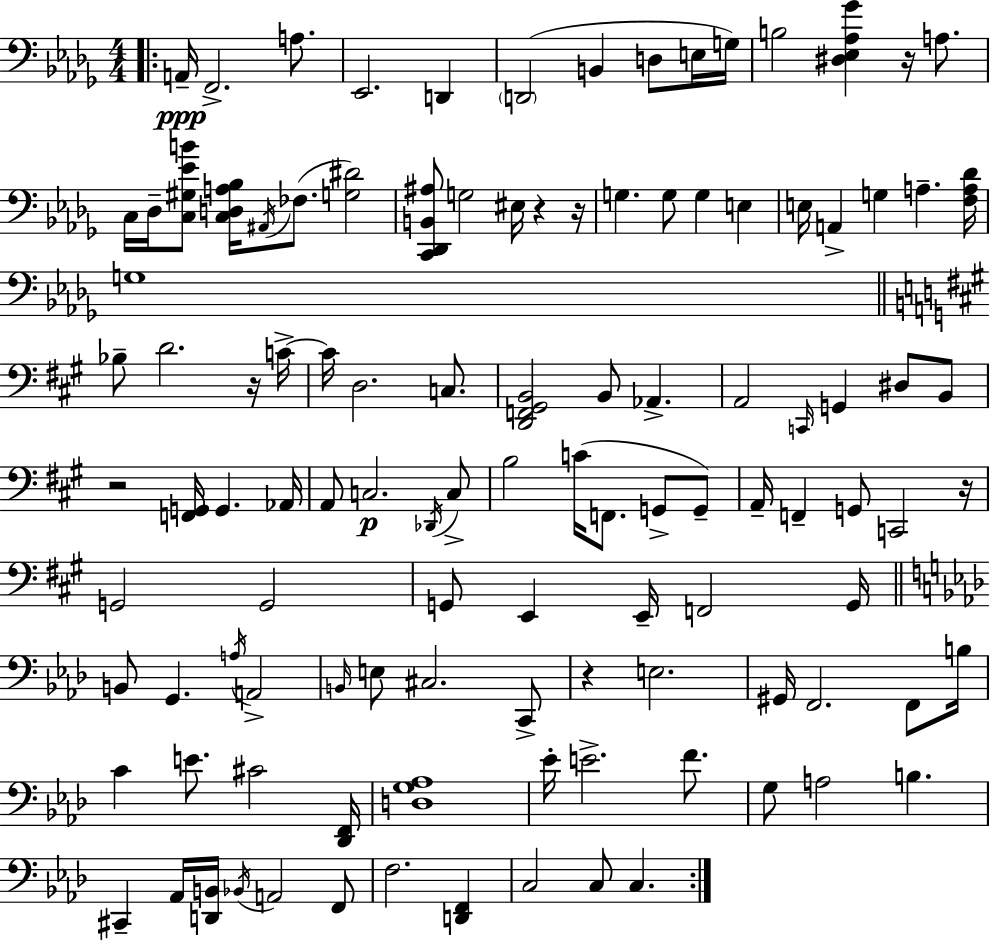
X:1
T:
M:4/4
L:1/8
K:Bbm clef=bass
|: !ppp!!tenuto!=A,,/2 !accent!F,,6 =A,3/2 | E,,6 =D,,2 | (=D,,4 =B,,2 =D, =E,/2 =G,/2) | =B,4 [^D,E,A,G]2 z/2 =A,3/2 |
C,/2 !tenuto!D,/2 [C,^G,E=B] [C,=D,=A,_B,]/2 {/^A,,/2} (_F,3/2 [=G,^D]4) | [C,,D,,=B,,^A,] =G,4 ^E,/2 z2 z/2 | =G,3 =G, =G,2 =E,2 | =E,/2 !accent!=A,,2 =G,2 !tenuto!=A,3 [F,=A,D]/2 |
=G,8 ||
K:A clef=bass
!tenuto!_B, D6 z/2 !accent!=C/2- | =C/2 D,6 =C,3/2 | [D,,=F,,G,,B,,]4 B,, !accent!_A,,3 | A,,4 {=C,,/2} =G,,2 ^D, B,, |
z4 [=F,,=G,,]/2 =G,,3 _A,,/2 | A,, !p!=C,6 {/_D,,/2} !accent!=C, | B,4 (=C/2 =F,,3/2 !accent!=G,, !tenuto!=G,,) | !tenuto!A,,/2 !tenuto!=F,,2 =G,, =C,,4 z/2 |
=G,,4 =G,,4 | =G,, E,,2 !tenuto!E,,/2 =F,,4 =G,,/2 ||
K:Ab clef=bass
=B,, G,,3 {/=A,/2} !accent!=A,,4 | {=B,,/2} =E, ^C,6 !accent!=C,, | z2 =E,6 | ^G,,/2 F,,6 F,, =B,/2 |
C2 =E3/2 ^C4 [D,,F,,]/2 | [=D,G,A,]8 | .E/2 !accent!=E6 F3/2 | G, =A,4 =B,3 |
!tenuto!^C,,2 A,,/2 [=D,,=B,,]/2 {/_B,,/2} =A,,4 F,, | F,6 [=D,,F,,]2 | C,4 C, C,3 :|